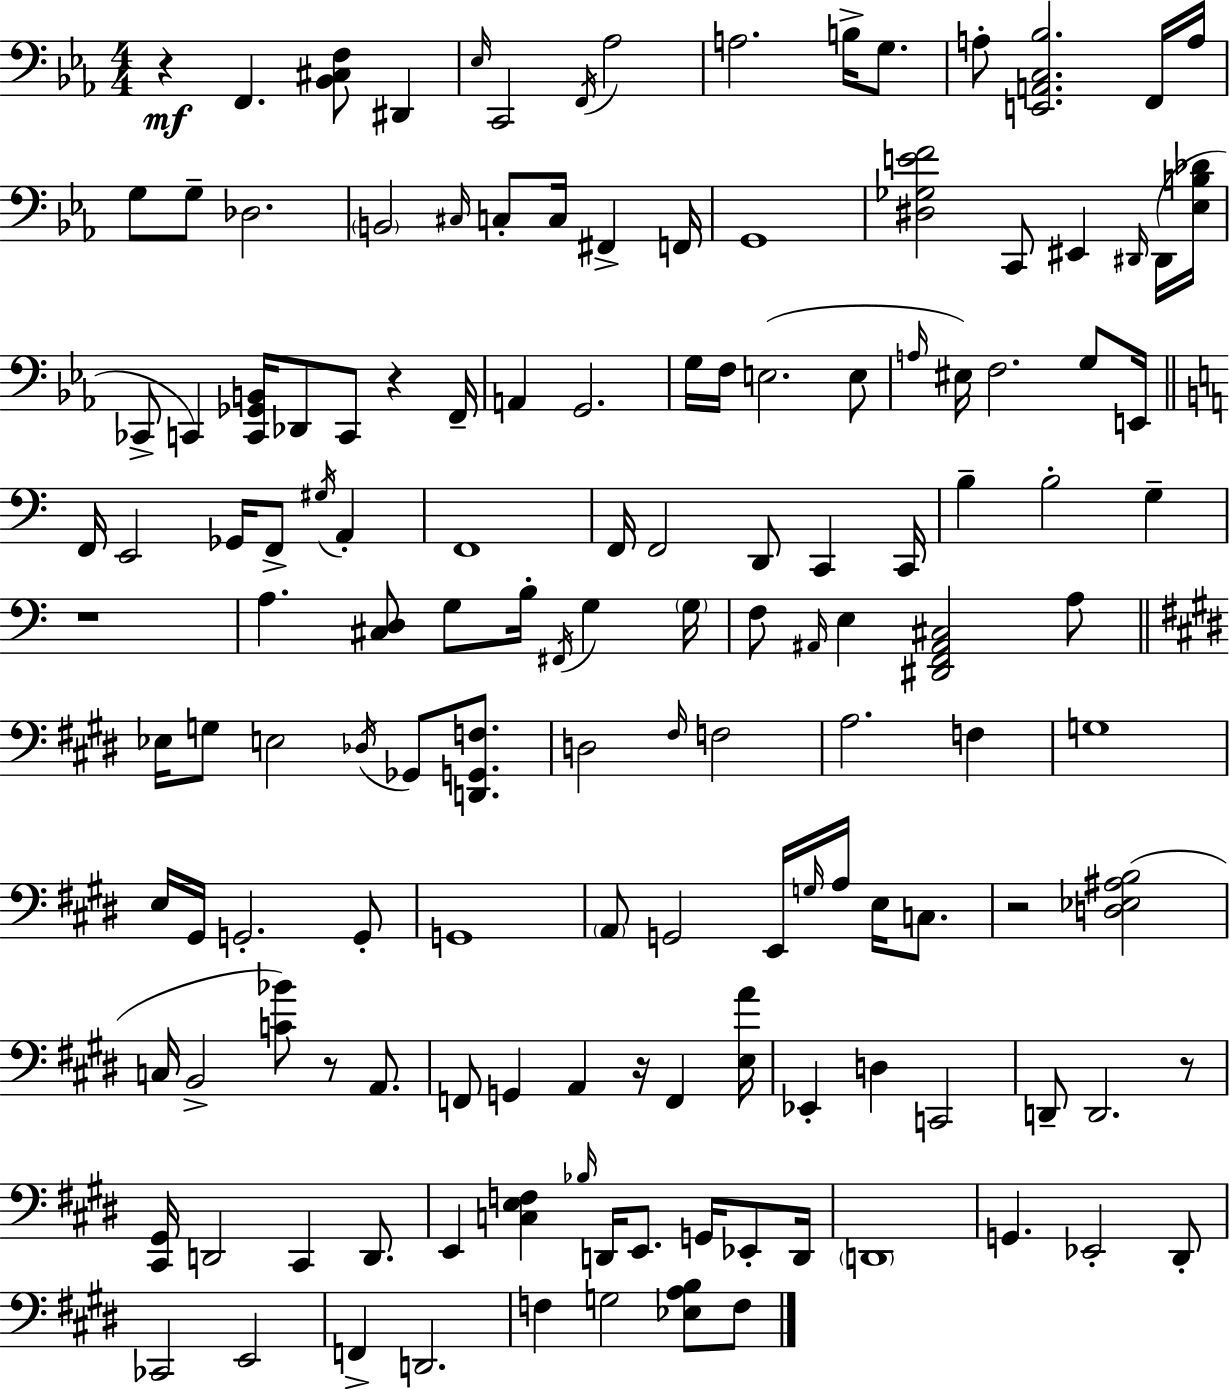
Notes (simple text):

R/q F2/q. [Bb2,C#3,F3]/e D#2/q {Eb3/s} C2/h {F2/s} Ab3/h A3/h. B3/s G3/e. A3/e [E2,A2,C3,Bb3]/h. F2/s A3/s G3/e G3/e Db3/h. B2/h {C#3/s} C3/e C3/s F#2/q F2/s G2/w [D#3,Gb3,E4,F4]/h C2/e E#2/q {D#2/s} D#2/s [Eb3,B3,Db4]/s Cb2/e C2/q [C2,Gb2,B2]/s Db2/e C2/e R/q F2/s A2/q G2/h. G3/s F3/s E3/h. E3/e {A3/s} E#3/s F3/h. G3/e E2/s F2/s E2/h Gb2/s F2/e {G#3/s} A2/q F2/w F2/s F2/h D2/e C2/q C2/s B3/q B3/h G3/q R/w A3/q. [C#3,D3]/e G3/e B3/s {F#2/s} G3/q G3/s F3/e {A#2/s} E3/q [D#2,F2,A#2,C#3]/h A3/e Eb3/s G3/e E3/h {Db3/s} Gb2/e [D2,G2,F3]/e. D3/h {F#3/s} F3/h A3/h. F3/q G3/w E3/s G#2/s G2/h. G2/e G2/w A2/e G2/h E2/s {G3/s} A3/s E3/s C3/e. R/h [D3,Eb3,A#3,B3]/h C3/s B2/h [C4,Bb4]/e R/e A2/e. F2/e G2/q A2/q R/s F2/q [E3,A4]/s Eb2/q D3/q C2/h D2/e D2/h. R/e [C#2,G#2]/s D2/h C#2/q D2/e. E2/q [C3,E3,F3]/q {Bb3/s} D2/s E2/e. G2/s Eb2/e D2/s D2/w G2/q. Eb2/h D#2/e Cb2/h E2/h F2/q D2/h. F3/q G3/h [Eb3,A3,B3]/e F3/e